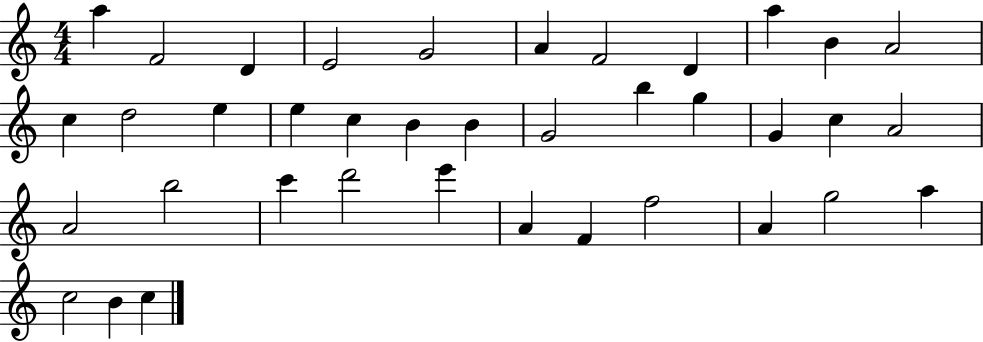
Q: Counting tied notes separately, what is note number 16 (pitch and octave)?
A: C5